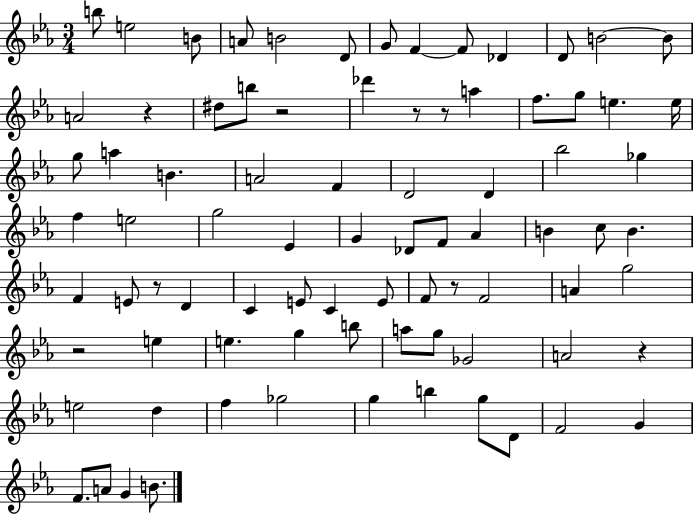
B5/e E5/h B4/e A4/e B4/h D4/e G4/e F4/q F4/e Db4/q D4/e B4/h B4/e A4/h R/q D#5/e B5/e R/h Db6/q R/e R/e A5/q F5/e. G5/e E5/q. E5/s G5/e A5/q B4/q. A4/h F4/q D4/h D4/q Bb5/h Gb5/q F5/q E5/h G5/h Eb4/q G4/q Db4/e F4/e Ab4/q B4/q C5/e B4/q. F4/q E4/e R/e D4/q C4/q E4/e C4/q E4/e F4/e R/e F4/h A4/q G5/h R/h E5/q E5/q. G5/q B5/e A5/e G5/e Gb4/h A4/h R/q E5/h D5/q F5/q Gb5/h G5/q B5/q G5/e D4/e F4/h G4/q F4/e. A4/e G4/q B4/e.